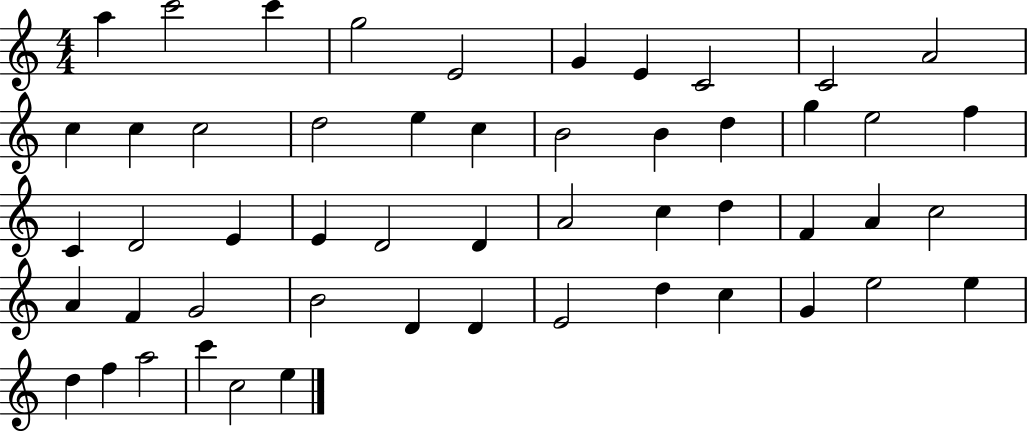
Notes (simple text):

A5/q C6/h C6/q G5/h E4/h G4/q E4/q C4/h C4/h A4/h C5/q C5/q C5/h D5/h E5/q C5/q B4/h B4/q D5/q G5/q E5/h F5/q C4/q D4/h E4/q E4/q D4/h D4/q A4/h C5/q D5/q F4/q A4/q C5/h A4/q F4/q G4/h B4/h D4/q D4/q E4/h D5/q C5/q G4/q E5/h E5/q D5/q F5/q A5/h C6/q C5/h E5/q